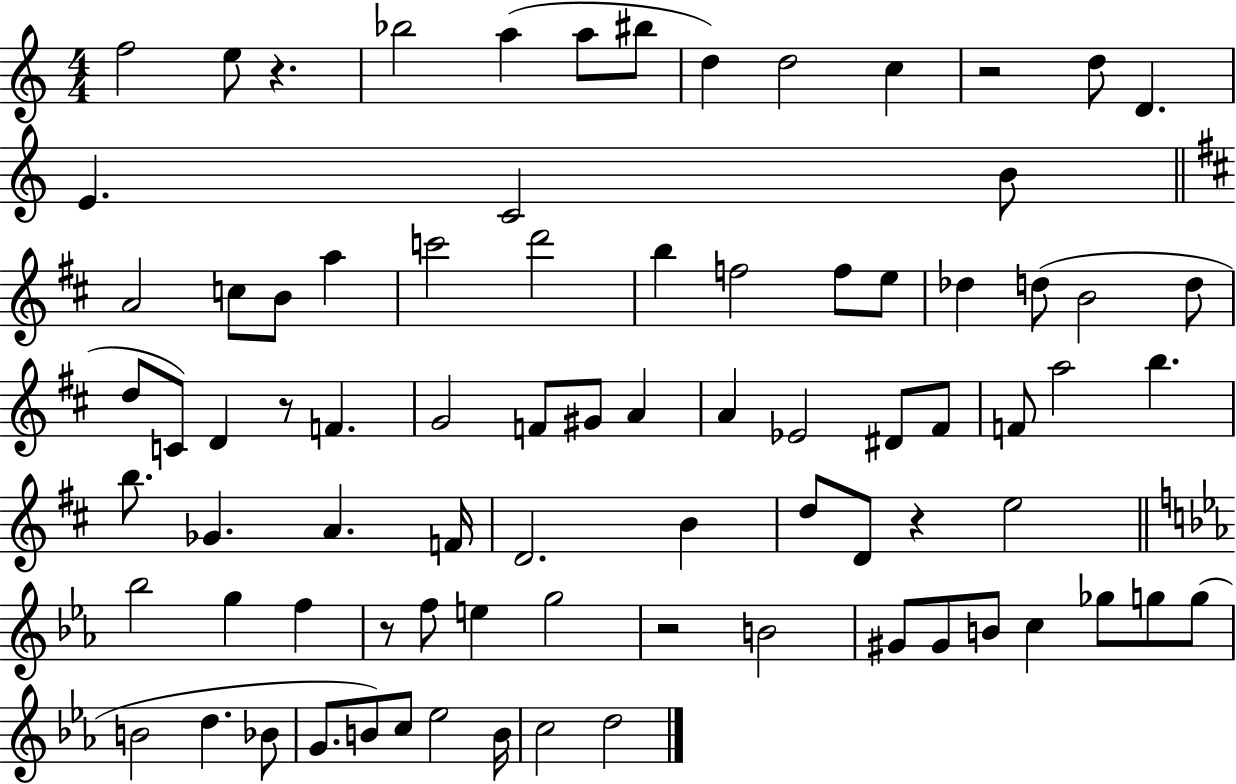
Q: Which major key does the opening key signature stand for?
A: C major